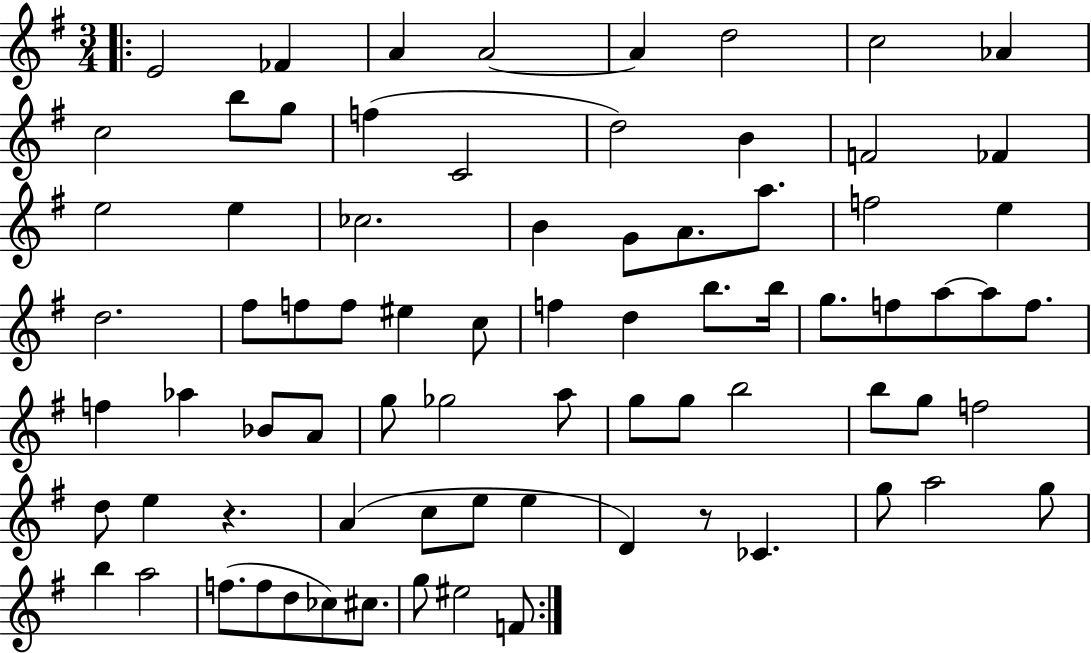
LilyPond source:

{
  \clef treble
  \numericTimeSignature
  \time 3/4
  \key g \major
  \repeat volta 2 { \bar ".|:" e'2 fes'4 | a'4 a'2~ | a'4 d''2 | c''2 aes'4 | \break c''2 b''8 g''8 | f''4( c'2 | d''2) b'4 | f'2 fes'4 | \break e''2 e''4 | ces''2. | b'4 g'8 a'8. a''8. | f''2 e''4 | \break d''2. | fis''8 f''8 f''8 eis''4 c''8 | f''4 d''4 b''8. b''16 | g''8. f''8 a''8~ a''8 f''8. | \break f''4 aes''4 bes'8 a'8 | g''8 ges''2 a''8 | g''8 g''8 b''2 | b''8 g''8 f''2 | \break d''8 e''4 r4. | a'4( c''8 e''8 e''4 | d'4) r8 ces'4. | g''8 a''2 g''8 | \break b''4 a''2 | f''8.( f''8 d''8 ces''8) cis''8. | g''8 eis''2 f'8 | }
}